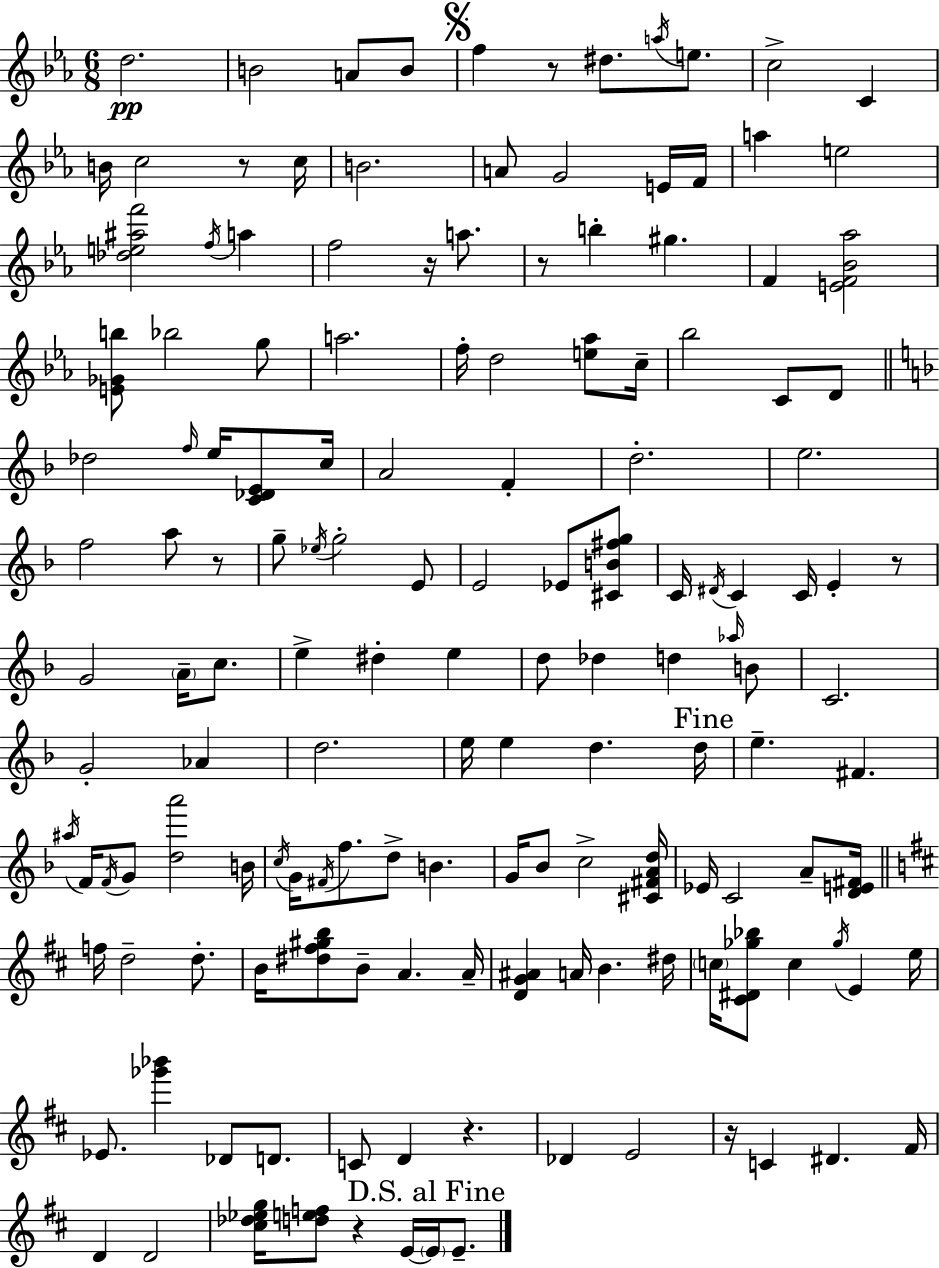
{
  \clef treble
  \numericTimeSignature
  \time 6/8
  \key ees \major
  d''2.\pp | b'2 a'8 b'8 | \mark \markup { \musicglyph "scripts.segno" } f''4 r8 dis''8. \acciaccatura { a''16 } e''8. | c''2-> c'4 | \break b'16 c''2 r8 c''16 | b'2. | a'8 g'2 e'16 f'16 | a''4 e''2 | \break <des'' e'' ais'' f'''>2 \acciaccatura { f''16 } a''4 | f''2 r16 a''8. | r8 b''4-. gis''4. | f'4 <e' f' bes' aes''>2 | \break <e' ges' b''>8 bes''2 g''8 | a''2. | f''16-. d''2 <e'' aes''>8 c''16-- | bes''2 c'8 d'8 | \break \bar "||" \break \key f \major des''2 \grace { f''16 } e''16 <c' des' e'>8 c''16 | a'2 f'4-. | d''2.-. | e''2. | \break f''2 a''8 r8 | g''8-- \acciaccatura { ees''16 } g''2-. e'8 | e'2 ees'8 <cis' b' fis'' g''>8 | c'16 \acciaccatura { dis'16 } c'4 c'16 e'4-. r8 | \break g'2 \parenthesize a'16-- c''8. | e''4-> dis''4-. e''4 | d''8 des''4 d''4 \grace { aes''16 } b'8 | c'2. | \break g'2-. aes'4 | d''2. | e''16 e''4 d''4. d''16 | \once \override Score.RehearsalMark.break-visibility = #begin-of-line-invisible \once \override Score.RehearsalMark.self-alignment-X = #RIGHT \mark "Fine" e''4.-- fis'4. | \break \acciaccatura { ais''16 } f'16 \acciaccatura { f'16 } g'8 <d'' a'''>2 b'16 | \acciaccatura { c''16 } g'16 \acciaccatura { fis'16 } f''8. d''8-> b'4. | g'16 bes'8 c''2-> <cis' fis' a' d''>16 | ees'16 c'2 a'8-- <d' e' fis'>16 | \break \bar "||" \break \key b \minor f''16 d''2-- d''8.-. | b'16 <dis'' fis'' gis'' b''>8 b'8-- a'4. a'16-- | <d' g' ais'>4 a'16 b'4. dis''16 | \parenthesize c''16 <cis' dis' ges'' bes''>8 c''4 \acciaccatura { ges''16 } e'4 e''16 | \break ees'8. <ges''' bes'''>4 des'8 d'8. | c'8 d'4 r4. | des'4 e'2 | r16 c'4 dis'4. fis'16 | \break d'4 d'2 | <cis'' des'' ees'' g''>16 <d'' e'' f''>8 r4 e'16~ \parenthesize e'16 e'8.-- | \once \override Score.RehearsalMark.break-visibility = #begin-of-line-invisible \once \override Score.RehearsalMark.self-alignment-X = #RIGHT \mark "D.S. al Fine" \bar "|."
}